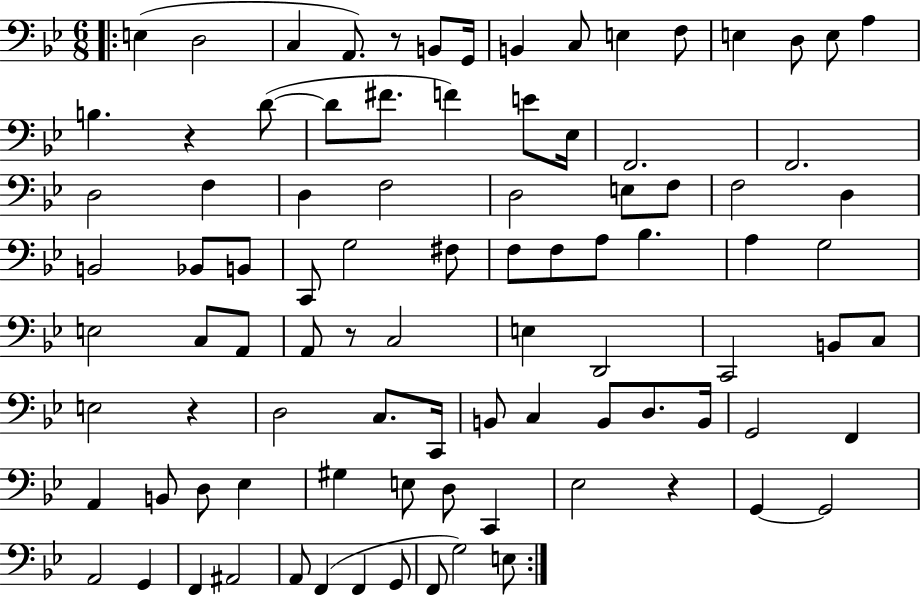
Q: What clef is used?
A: bass